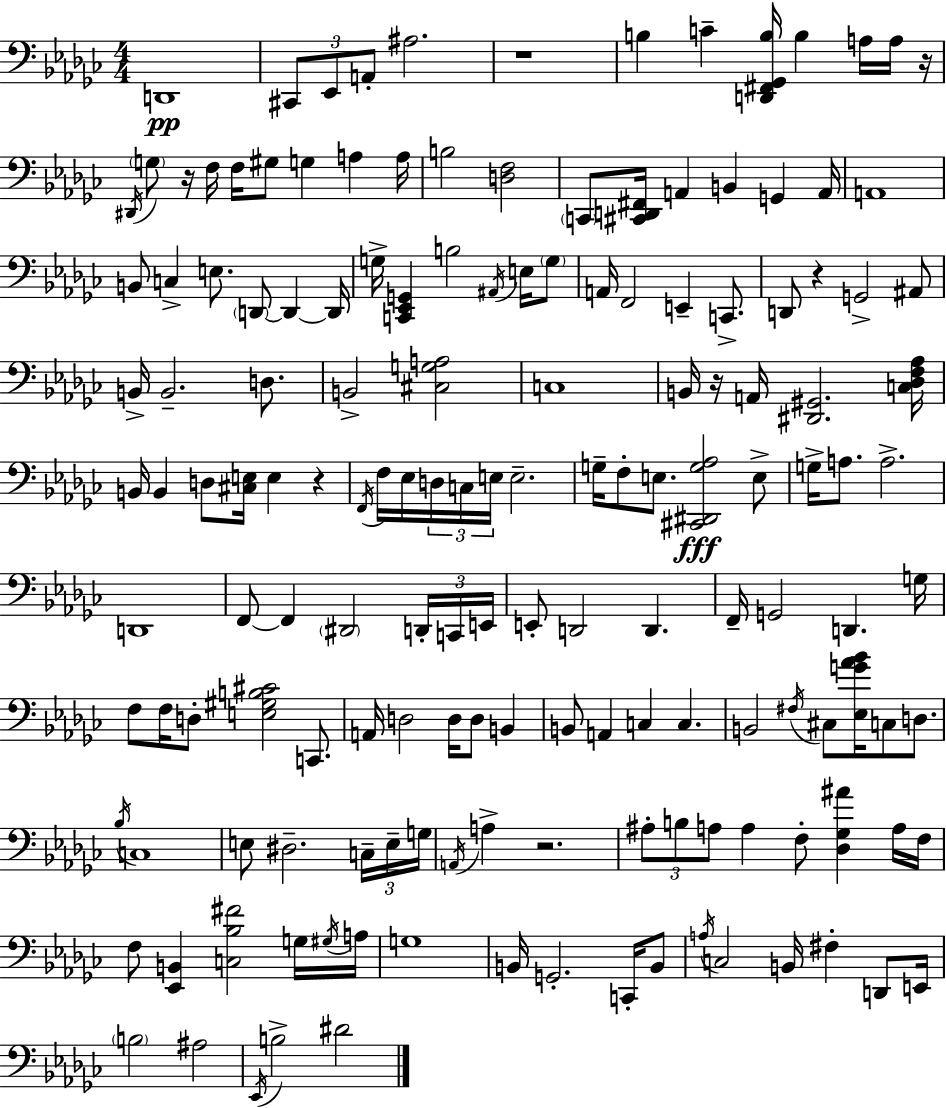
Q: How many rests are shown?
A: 7